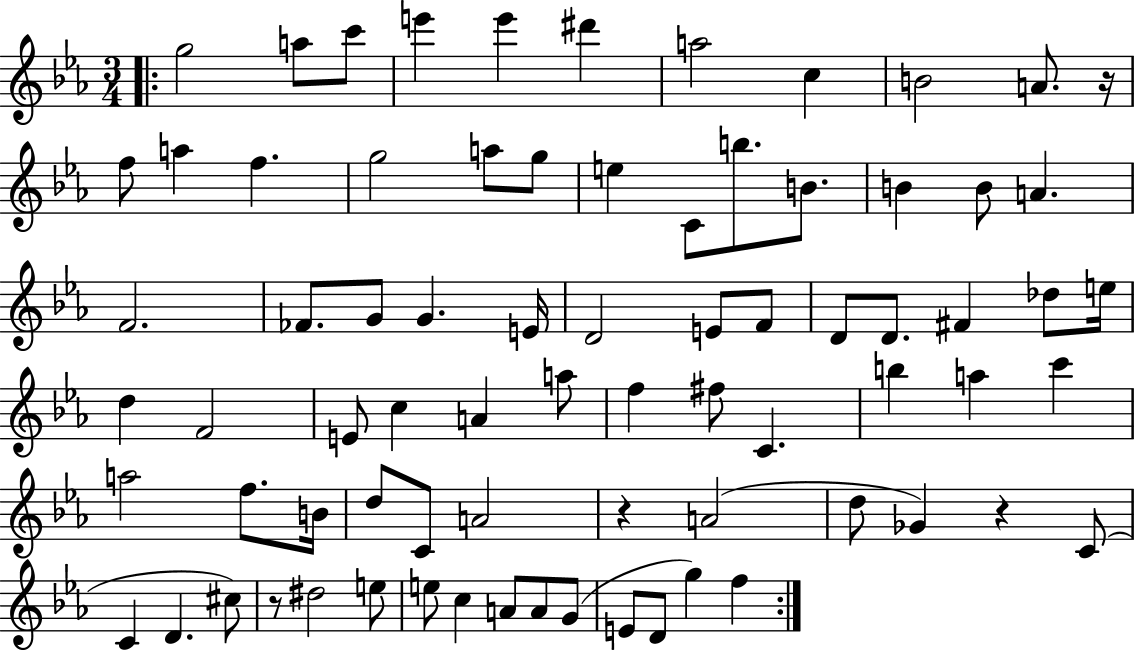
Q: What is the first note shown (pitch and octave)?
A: G5